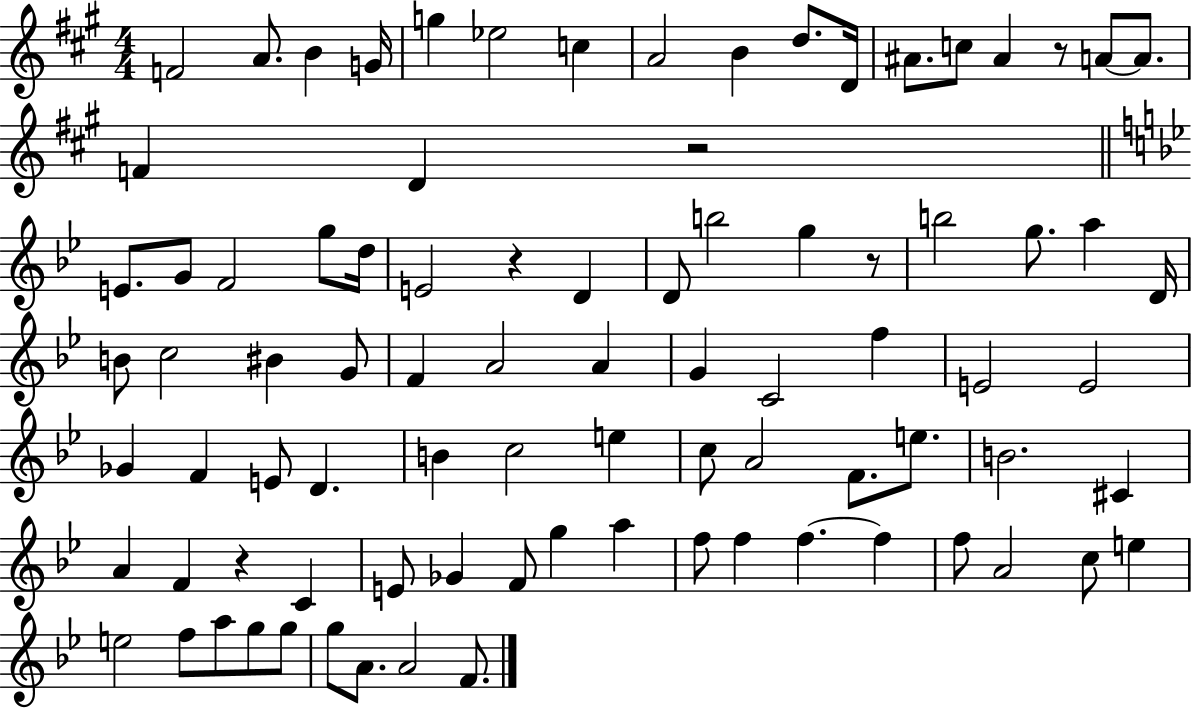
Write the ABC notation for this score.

X:1
T:
M:4/4
L:1/8
K:A
=F4 A3/2 B2 =G/2 | =g2 _e4 =c2 | A4 B2 d3/2 D/2 | ^A3/2 =c ^A2 z =A- =A3/2 |
=F2 D2 z4 ||
K:Bb
=E3/2 G F4 g d/2 | =E4 z2 D2 | D =b4 g2 z | =b4 g3/2 a2 D/2 |
=B c4 ^B2 G | F2 A4 A2 | G2 C4 f2 | =E4 =E4 |
_G2 F2 =E D3 | =B2 c4 =e2 | c A4 F3/2 =e3/2 | =B6 ^C2 |
A2 F2 z2 C2 | =E _G2 F =g2 a2 | f f2 f3- f2 | f A4 c =e2 |
=e4 f a g g | g A3/2 A4 F3/2 |]